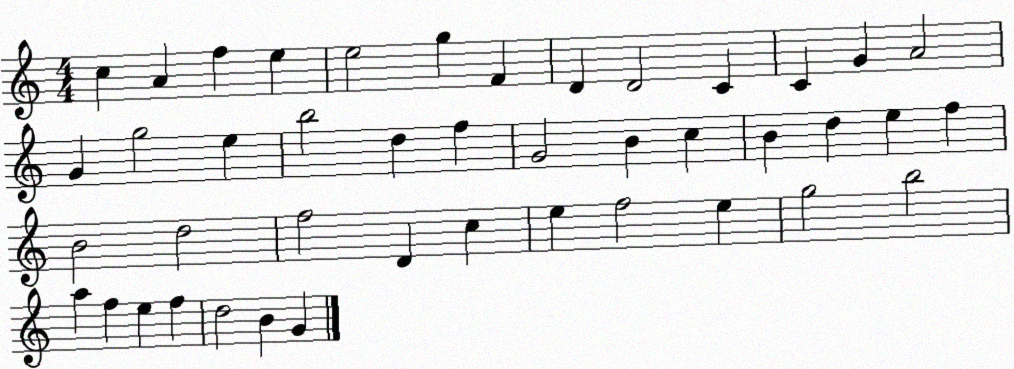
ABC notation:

X:1
T:
M:4/4
L:1/8
K:C
c2 A2 f2 e2 | e4 g2 F2 | D2 D4 C2 | C2 G2 A4 |
G2 g4 e2 | b4 d2 f2 | G4 B2 c2 | B2 d2 e2 f2 |
B4 d4 | f4 D2 c2 | e2 f4 e2 | g4 b4 |
a2 f2 e2 f2 | d4 B2 G2 |]